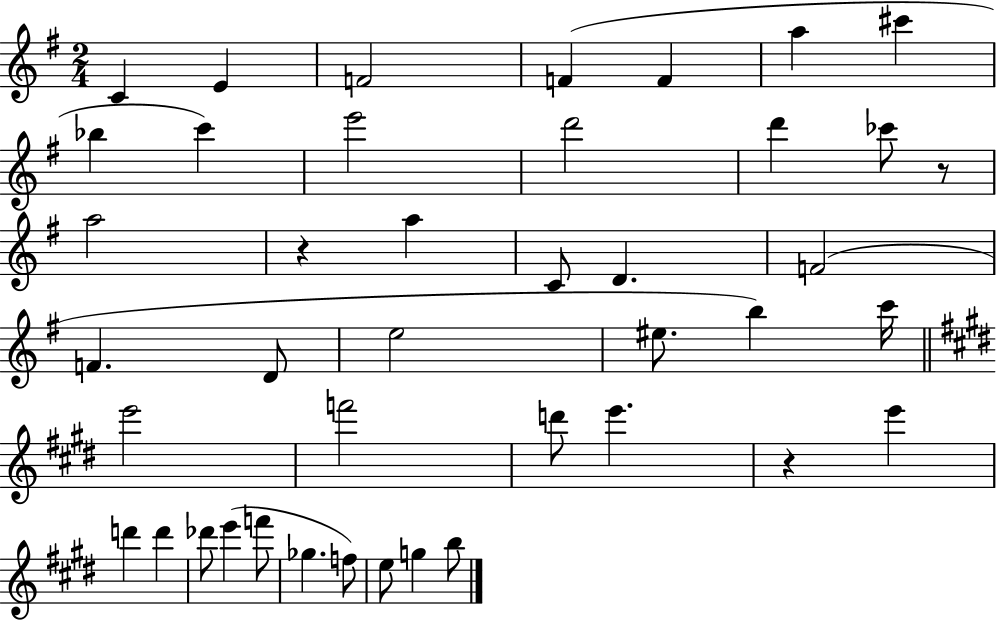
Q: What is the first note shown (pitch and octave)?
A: C4